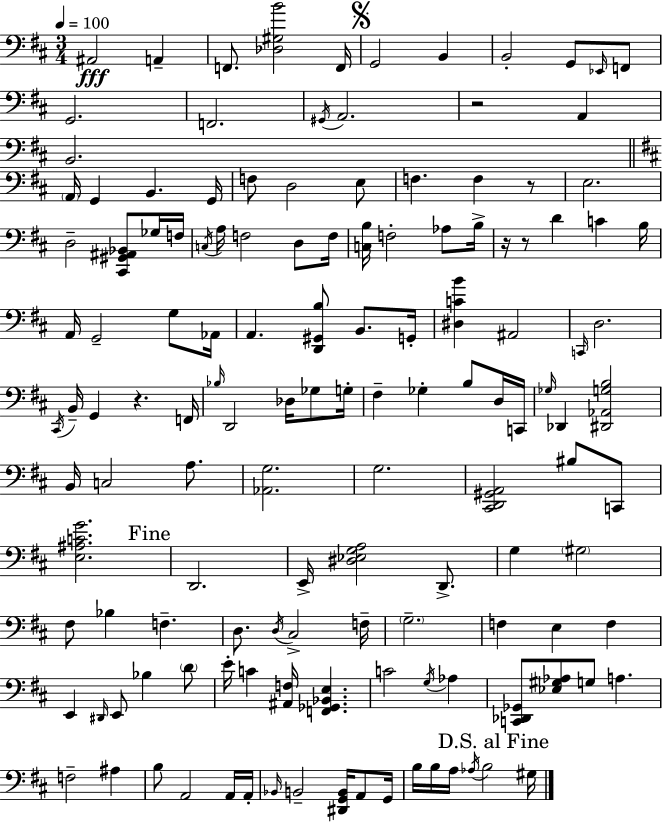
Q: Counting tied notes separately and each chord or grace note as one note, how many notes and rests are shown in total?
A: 136